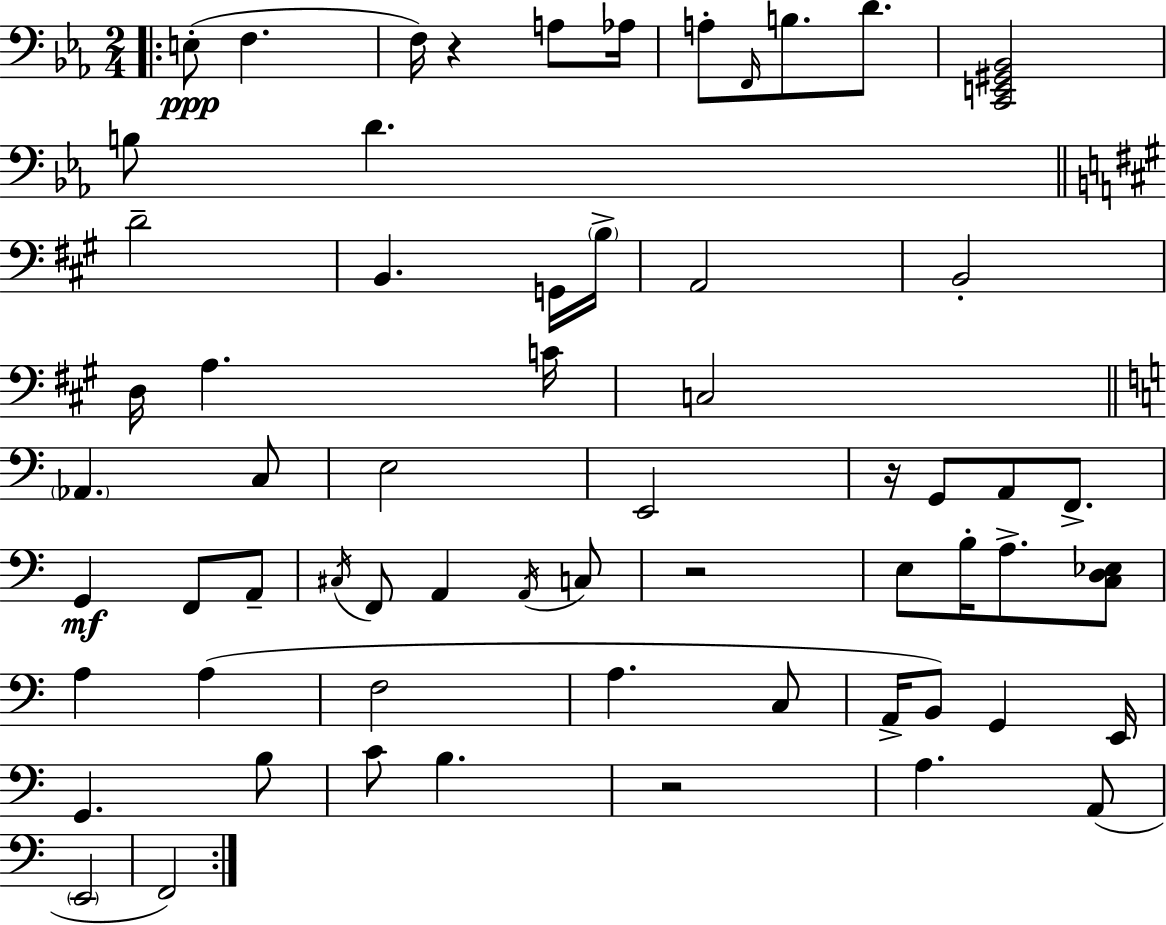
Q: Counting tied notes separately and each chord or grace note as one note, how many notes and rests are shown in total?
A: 62